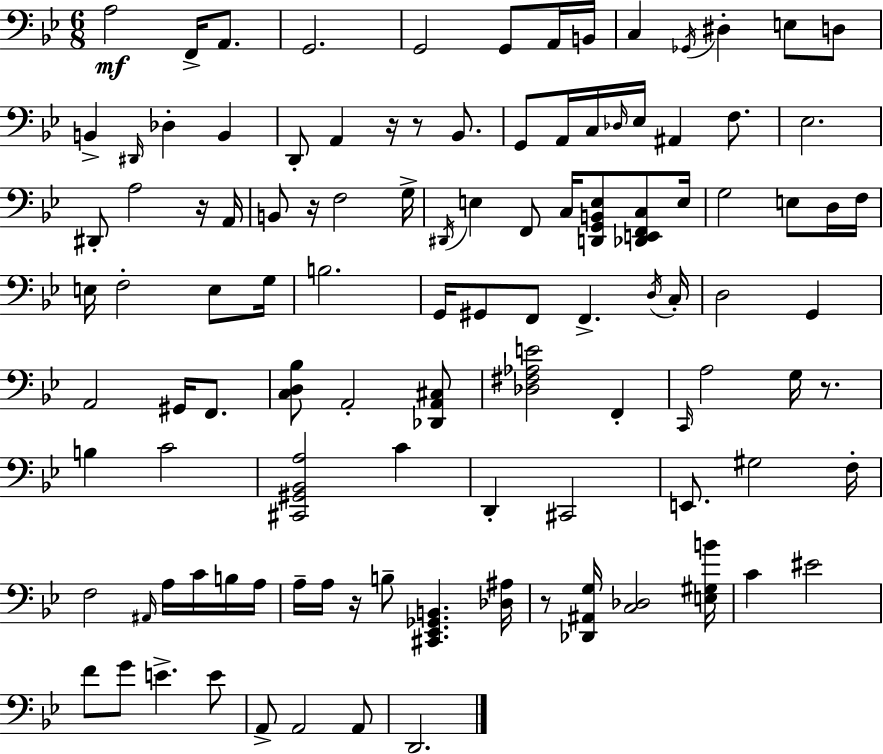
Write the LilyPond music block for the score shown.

{
  \clef bass
  \numericTimeSignature
  \time 6/8
  \key bes \major
  a2\mf f,16-> a,8. | g,2. | g,2 g,8 a,16 b,16 | c4 \acciaccatura { ges,16 } dis4-. e8 d8 | \break b,4-> \grace { dis,16 } des4-. b,4 | d,8-. a,4 r16 r8 bes,8. | g,8 a,16 c16 \grace { des16 } ees16 ais,4 f8. | ees2. | \break dis,8-. a2 r16 a,16 | b,8 r16 f2 g16-> | \acciaccatura { dis,16 } e4 f,8 c16 <d, g, b, e>8 <des, e, f, c>8 e16 | g2 e8 d16 f16 | \break e16 f2-. e8 g16 | b2. | g,16 gis,8 f,8 f,4.-> \acciaccatura { d16 } c16-. | d2 g,4 | \break a,2 gis,16 f,8. | <c d bes>8 a,2-. <des, a, cis>8 | <des fis aes e'>2 f,4-. | \grace { c,16 } a2 g16 r8. | \break b4 c'2 | <cis, gis, bes, a>2 c'4 | d,4-. cis,2 | e,8. gis2 f16-. | \break f2 \grace { ais,16 } a16 c'16 b16 a16 | a16-- a16 r16 b8-- <cis, ees, ges, b,>4. <des ais>16 | r8 <des, ais, g>16 <c des>2 <e gis b'>16 | c'4 eis'2 | \break f'8 g'8 e'4.-> e'8 | a,8-> a,2 a,8 | d,2. | \bar "|."
}